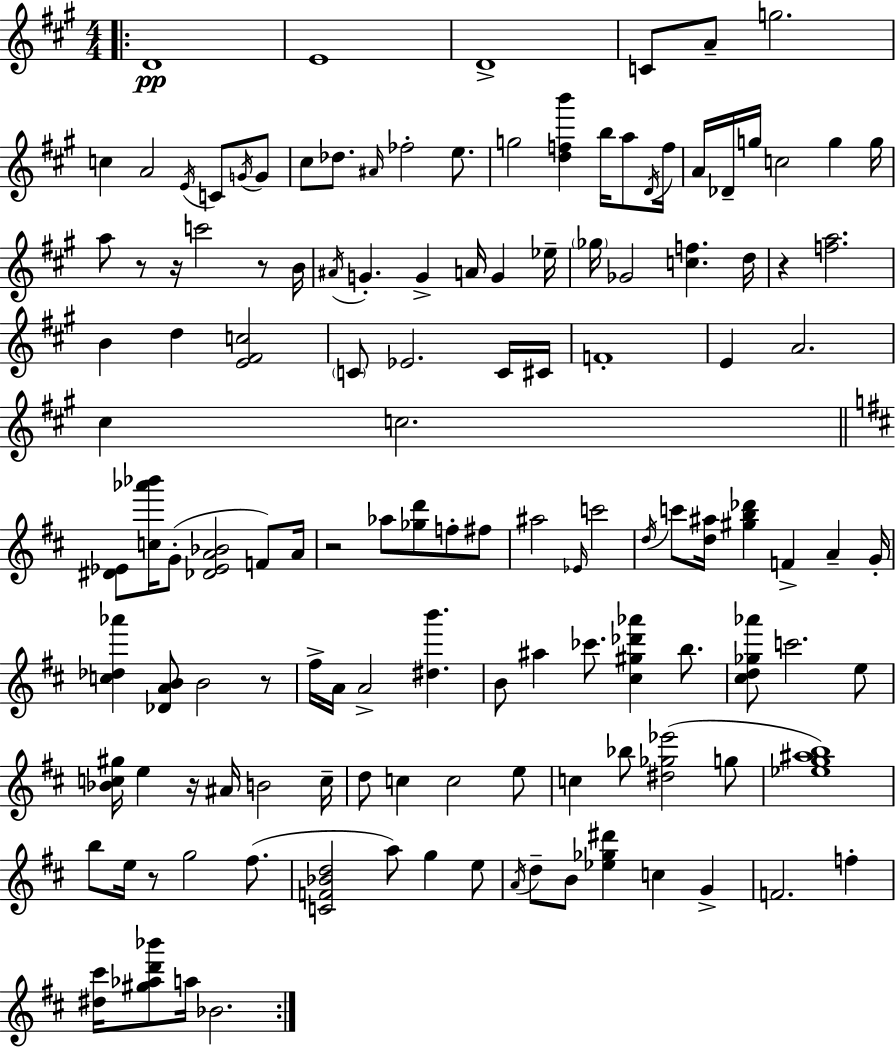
D4/w E4/w D4/w C4/e A4/e G5/h. C5/q A4/h {E4/s} C4/e {G4/s} G4/e C#5/e Db5/e. {A#4/s} Fb5/h E5/e. G5/h [D5,F5,B6]/q B5/s A5/e {D4/s} F5/s A4/s Db4/s G5/s C5/h G5/q G5/s A5/e R/e R/s C6/h R/e B4/s {A#4/s} G4/q. G4/q A4/s G4/q Eb5/s Gb5/s Gb4/h [C5,F5]/q. D5/s R/q [F5,A5]/h. B4/q D5/q [E4,F#4,C5]/h C4/e Eb4/h. C4/s C#4/s F4/w E4/q A4/h. C#5/q C5/h. [D#4,Eb4]/e [C5,Ab6,Bb6]/s G4/e [Db4,Eb4,A4,Bb4]/h F4/e A4/s R/h Ab5/e [Gb5,D6]/e F5/e F#5/e A#5/h {Eb4/s} C6/h {D5/s} C6/e [D5,A#5]/s [G#5,B5,Db6]/q F4/q A4/q G4/s [C5,Db5,Ab6]/q [Db4,A4,B4]/e B4/h R/e F#5/s A4/s A4/h [D#5,B6]/q. B4/e A#5/q Cb6/e. [C#5,G#5,Db6,Ab6]/q B5/e. [C#5,D5,Gb5,Ab6]/e C6/h. E5/e [Bb4,C5,G#5]/s E5/q R/s A#4/s B4/h C5/s D5/e C5/q C5/h E5/e C5/q Bb5/e [D#5,Gb5,Eb6]/h G5/e [Eb5,G5,A#5,B5]/w B5/e E5/s R/e G5/h F#5/e. [C4,F4,Bb4,D5]/h A5/e G5/q E5/e {A4/s} D5/e B4/e [Eb5,Gb5,D#6]/q C5/q G4/q F4/h. F5/q [D#5,C#6]/s [G#5,Ab5,D6,Bb6]/e A5/s Bb4/h.